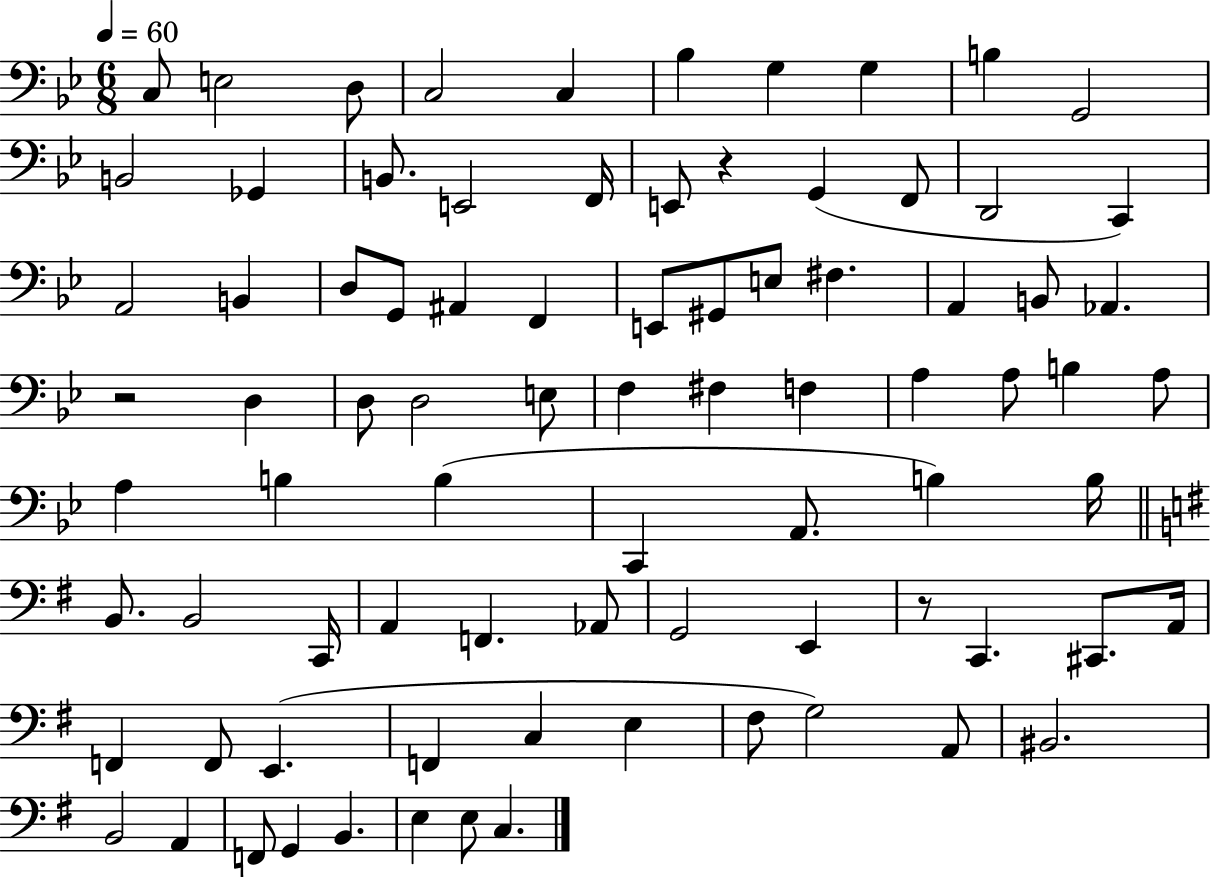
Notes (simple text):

C3/e E3/h D3/e C3/h C3/q Bb3/q G3/q G3/q B3/q G2/h B2/h Gb2/q B2/e. E2/h F2/s E2/e R/q G2/q F2/e D2/h C2/q A2/h B2/q D3/e G2/e A#2/q F2/q E2/e G#2/e E3/e F#3/q. A2/q B2/e Ab2/q. R/h D3/q D3/e D3/h E3/e F3/q F#3/q F3/q A3/q A3/e B3/q A3/e A3/q B3/q B3/q C2/q A2/e. B3/q B3/s B2/e. B2/h C2/s A2/q F2/q. Ab2/e G2/h E2/q R/e C2/q. C#2/e. A2/s F2/q F2/e E2/q. F2/q C3/q E3/q F#3/e G3/h A2/e B#2/h. B2/h A2/q F2/e G2/q B2/q. E3/q E3/e C3/q.